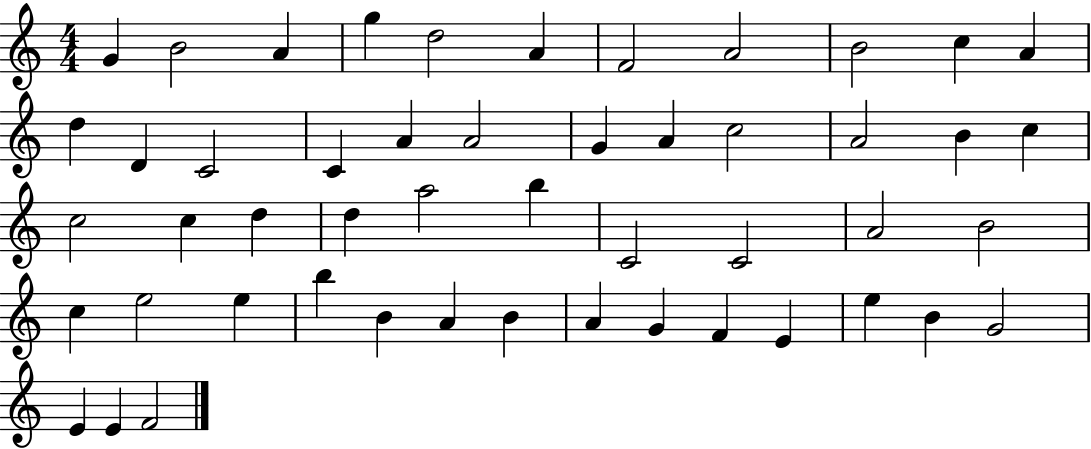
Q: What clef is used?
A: treble